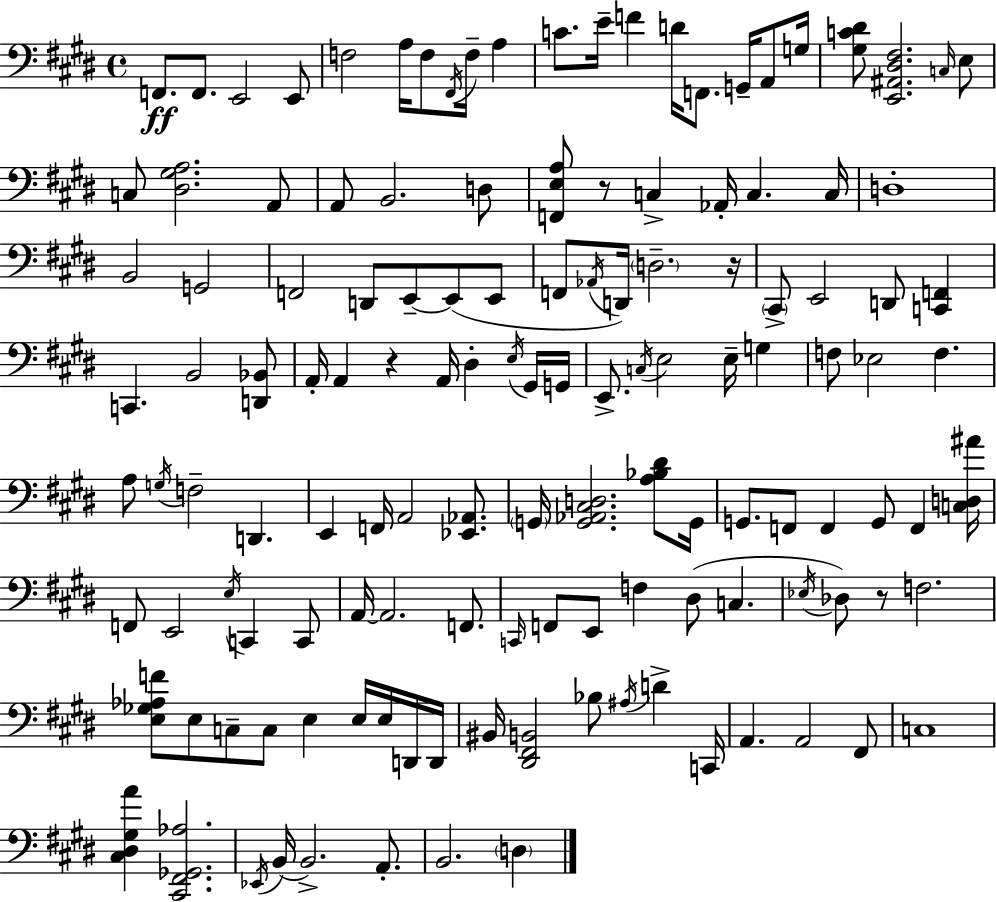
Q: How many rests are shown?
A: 4